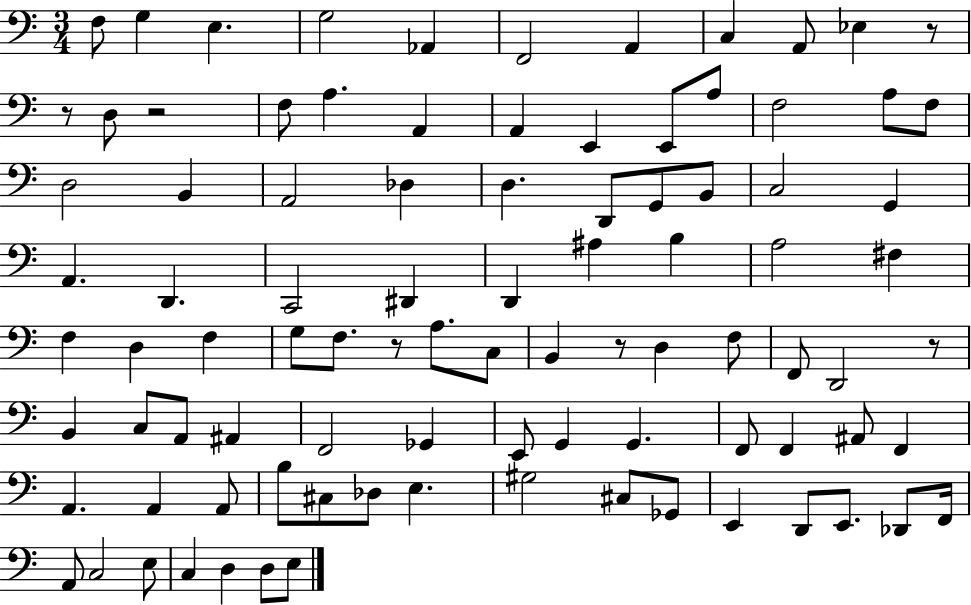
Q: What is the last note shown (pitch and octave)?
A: E3